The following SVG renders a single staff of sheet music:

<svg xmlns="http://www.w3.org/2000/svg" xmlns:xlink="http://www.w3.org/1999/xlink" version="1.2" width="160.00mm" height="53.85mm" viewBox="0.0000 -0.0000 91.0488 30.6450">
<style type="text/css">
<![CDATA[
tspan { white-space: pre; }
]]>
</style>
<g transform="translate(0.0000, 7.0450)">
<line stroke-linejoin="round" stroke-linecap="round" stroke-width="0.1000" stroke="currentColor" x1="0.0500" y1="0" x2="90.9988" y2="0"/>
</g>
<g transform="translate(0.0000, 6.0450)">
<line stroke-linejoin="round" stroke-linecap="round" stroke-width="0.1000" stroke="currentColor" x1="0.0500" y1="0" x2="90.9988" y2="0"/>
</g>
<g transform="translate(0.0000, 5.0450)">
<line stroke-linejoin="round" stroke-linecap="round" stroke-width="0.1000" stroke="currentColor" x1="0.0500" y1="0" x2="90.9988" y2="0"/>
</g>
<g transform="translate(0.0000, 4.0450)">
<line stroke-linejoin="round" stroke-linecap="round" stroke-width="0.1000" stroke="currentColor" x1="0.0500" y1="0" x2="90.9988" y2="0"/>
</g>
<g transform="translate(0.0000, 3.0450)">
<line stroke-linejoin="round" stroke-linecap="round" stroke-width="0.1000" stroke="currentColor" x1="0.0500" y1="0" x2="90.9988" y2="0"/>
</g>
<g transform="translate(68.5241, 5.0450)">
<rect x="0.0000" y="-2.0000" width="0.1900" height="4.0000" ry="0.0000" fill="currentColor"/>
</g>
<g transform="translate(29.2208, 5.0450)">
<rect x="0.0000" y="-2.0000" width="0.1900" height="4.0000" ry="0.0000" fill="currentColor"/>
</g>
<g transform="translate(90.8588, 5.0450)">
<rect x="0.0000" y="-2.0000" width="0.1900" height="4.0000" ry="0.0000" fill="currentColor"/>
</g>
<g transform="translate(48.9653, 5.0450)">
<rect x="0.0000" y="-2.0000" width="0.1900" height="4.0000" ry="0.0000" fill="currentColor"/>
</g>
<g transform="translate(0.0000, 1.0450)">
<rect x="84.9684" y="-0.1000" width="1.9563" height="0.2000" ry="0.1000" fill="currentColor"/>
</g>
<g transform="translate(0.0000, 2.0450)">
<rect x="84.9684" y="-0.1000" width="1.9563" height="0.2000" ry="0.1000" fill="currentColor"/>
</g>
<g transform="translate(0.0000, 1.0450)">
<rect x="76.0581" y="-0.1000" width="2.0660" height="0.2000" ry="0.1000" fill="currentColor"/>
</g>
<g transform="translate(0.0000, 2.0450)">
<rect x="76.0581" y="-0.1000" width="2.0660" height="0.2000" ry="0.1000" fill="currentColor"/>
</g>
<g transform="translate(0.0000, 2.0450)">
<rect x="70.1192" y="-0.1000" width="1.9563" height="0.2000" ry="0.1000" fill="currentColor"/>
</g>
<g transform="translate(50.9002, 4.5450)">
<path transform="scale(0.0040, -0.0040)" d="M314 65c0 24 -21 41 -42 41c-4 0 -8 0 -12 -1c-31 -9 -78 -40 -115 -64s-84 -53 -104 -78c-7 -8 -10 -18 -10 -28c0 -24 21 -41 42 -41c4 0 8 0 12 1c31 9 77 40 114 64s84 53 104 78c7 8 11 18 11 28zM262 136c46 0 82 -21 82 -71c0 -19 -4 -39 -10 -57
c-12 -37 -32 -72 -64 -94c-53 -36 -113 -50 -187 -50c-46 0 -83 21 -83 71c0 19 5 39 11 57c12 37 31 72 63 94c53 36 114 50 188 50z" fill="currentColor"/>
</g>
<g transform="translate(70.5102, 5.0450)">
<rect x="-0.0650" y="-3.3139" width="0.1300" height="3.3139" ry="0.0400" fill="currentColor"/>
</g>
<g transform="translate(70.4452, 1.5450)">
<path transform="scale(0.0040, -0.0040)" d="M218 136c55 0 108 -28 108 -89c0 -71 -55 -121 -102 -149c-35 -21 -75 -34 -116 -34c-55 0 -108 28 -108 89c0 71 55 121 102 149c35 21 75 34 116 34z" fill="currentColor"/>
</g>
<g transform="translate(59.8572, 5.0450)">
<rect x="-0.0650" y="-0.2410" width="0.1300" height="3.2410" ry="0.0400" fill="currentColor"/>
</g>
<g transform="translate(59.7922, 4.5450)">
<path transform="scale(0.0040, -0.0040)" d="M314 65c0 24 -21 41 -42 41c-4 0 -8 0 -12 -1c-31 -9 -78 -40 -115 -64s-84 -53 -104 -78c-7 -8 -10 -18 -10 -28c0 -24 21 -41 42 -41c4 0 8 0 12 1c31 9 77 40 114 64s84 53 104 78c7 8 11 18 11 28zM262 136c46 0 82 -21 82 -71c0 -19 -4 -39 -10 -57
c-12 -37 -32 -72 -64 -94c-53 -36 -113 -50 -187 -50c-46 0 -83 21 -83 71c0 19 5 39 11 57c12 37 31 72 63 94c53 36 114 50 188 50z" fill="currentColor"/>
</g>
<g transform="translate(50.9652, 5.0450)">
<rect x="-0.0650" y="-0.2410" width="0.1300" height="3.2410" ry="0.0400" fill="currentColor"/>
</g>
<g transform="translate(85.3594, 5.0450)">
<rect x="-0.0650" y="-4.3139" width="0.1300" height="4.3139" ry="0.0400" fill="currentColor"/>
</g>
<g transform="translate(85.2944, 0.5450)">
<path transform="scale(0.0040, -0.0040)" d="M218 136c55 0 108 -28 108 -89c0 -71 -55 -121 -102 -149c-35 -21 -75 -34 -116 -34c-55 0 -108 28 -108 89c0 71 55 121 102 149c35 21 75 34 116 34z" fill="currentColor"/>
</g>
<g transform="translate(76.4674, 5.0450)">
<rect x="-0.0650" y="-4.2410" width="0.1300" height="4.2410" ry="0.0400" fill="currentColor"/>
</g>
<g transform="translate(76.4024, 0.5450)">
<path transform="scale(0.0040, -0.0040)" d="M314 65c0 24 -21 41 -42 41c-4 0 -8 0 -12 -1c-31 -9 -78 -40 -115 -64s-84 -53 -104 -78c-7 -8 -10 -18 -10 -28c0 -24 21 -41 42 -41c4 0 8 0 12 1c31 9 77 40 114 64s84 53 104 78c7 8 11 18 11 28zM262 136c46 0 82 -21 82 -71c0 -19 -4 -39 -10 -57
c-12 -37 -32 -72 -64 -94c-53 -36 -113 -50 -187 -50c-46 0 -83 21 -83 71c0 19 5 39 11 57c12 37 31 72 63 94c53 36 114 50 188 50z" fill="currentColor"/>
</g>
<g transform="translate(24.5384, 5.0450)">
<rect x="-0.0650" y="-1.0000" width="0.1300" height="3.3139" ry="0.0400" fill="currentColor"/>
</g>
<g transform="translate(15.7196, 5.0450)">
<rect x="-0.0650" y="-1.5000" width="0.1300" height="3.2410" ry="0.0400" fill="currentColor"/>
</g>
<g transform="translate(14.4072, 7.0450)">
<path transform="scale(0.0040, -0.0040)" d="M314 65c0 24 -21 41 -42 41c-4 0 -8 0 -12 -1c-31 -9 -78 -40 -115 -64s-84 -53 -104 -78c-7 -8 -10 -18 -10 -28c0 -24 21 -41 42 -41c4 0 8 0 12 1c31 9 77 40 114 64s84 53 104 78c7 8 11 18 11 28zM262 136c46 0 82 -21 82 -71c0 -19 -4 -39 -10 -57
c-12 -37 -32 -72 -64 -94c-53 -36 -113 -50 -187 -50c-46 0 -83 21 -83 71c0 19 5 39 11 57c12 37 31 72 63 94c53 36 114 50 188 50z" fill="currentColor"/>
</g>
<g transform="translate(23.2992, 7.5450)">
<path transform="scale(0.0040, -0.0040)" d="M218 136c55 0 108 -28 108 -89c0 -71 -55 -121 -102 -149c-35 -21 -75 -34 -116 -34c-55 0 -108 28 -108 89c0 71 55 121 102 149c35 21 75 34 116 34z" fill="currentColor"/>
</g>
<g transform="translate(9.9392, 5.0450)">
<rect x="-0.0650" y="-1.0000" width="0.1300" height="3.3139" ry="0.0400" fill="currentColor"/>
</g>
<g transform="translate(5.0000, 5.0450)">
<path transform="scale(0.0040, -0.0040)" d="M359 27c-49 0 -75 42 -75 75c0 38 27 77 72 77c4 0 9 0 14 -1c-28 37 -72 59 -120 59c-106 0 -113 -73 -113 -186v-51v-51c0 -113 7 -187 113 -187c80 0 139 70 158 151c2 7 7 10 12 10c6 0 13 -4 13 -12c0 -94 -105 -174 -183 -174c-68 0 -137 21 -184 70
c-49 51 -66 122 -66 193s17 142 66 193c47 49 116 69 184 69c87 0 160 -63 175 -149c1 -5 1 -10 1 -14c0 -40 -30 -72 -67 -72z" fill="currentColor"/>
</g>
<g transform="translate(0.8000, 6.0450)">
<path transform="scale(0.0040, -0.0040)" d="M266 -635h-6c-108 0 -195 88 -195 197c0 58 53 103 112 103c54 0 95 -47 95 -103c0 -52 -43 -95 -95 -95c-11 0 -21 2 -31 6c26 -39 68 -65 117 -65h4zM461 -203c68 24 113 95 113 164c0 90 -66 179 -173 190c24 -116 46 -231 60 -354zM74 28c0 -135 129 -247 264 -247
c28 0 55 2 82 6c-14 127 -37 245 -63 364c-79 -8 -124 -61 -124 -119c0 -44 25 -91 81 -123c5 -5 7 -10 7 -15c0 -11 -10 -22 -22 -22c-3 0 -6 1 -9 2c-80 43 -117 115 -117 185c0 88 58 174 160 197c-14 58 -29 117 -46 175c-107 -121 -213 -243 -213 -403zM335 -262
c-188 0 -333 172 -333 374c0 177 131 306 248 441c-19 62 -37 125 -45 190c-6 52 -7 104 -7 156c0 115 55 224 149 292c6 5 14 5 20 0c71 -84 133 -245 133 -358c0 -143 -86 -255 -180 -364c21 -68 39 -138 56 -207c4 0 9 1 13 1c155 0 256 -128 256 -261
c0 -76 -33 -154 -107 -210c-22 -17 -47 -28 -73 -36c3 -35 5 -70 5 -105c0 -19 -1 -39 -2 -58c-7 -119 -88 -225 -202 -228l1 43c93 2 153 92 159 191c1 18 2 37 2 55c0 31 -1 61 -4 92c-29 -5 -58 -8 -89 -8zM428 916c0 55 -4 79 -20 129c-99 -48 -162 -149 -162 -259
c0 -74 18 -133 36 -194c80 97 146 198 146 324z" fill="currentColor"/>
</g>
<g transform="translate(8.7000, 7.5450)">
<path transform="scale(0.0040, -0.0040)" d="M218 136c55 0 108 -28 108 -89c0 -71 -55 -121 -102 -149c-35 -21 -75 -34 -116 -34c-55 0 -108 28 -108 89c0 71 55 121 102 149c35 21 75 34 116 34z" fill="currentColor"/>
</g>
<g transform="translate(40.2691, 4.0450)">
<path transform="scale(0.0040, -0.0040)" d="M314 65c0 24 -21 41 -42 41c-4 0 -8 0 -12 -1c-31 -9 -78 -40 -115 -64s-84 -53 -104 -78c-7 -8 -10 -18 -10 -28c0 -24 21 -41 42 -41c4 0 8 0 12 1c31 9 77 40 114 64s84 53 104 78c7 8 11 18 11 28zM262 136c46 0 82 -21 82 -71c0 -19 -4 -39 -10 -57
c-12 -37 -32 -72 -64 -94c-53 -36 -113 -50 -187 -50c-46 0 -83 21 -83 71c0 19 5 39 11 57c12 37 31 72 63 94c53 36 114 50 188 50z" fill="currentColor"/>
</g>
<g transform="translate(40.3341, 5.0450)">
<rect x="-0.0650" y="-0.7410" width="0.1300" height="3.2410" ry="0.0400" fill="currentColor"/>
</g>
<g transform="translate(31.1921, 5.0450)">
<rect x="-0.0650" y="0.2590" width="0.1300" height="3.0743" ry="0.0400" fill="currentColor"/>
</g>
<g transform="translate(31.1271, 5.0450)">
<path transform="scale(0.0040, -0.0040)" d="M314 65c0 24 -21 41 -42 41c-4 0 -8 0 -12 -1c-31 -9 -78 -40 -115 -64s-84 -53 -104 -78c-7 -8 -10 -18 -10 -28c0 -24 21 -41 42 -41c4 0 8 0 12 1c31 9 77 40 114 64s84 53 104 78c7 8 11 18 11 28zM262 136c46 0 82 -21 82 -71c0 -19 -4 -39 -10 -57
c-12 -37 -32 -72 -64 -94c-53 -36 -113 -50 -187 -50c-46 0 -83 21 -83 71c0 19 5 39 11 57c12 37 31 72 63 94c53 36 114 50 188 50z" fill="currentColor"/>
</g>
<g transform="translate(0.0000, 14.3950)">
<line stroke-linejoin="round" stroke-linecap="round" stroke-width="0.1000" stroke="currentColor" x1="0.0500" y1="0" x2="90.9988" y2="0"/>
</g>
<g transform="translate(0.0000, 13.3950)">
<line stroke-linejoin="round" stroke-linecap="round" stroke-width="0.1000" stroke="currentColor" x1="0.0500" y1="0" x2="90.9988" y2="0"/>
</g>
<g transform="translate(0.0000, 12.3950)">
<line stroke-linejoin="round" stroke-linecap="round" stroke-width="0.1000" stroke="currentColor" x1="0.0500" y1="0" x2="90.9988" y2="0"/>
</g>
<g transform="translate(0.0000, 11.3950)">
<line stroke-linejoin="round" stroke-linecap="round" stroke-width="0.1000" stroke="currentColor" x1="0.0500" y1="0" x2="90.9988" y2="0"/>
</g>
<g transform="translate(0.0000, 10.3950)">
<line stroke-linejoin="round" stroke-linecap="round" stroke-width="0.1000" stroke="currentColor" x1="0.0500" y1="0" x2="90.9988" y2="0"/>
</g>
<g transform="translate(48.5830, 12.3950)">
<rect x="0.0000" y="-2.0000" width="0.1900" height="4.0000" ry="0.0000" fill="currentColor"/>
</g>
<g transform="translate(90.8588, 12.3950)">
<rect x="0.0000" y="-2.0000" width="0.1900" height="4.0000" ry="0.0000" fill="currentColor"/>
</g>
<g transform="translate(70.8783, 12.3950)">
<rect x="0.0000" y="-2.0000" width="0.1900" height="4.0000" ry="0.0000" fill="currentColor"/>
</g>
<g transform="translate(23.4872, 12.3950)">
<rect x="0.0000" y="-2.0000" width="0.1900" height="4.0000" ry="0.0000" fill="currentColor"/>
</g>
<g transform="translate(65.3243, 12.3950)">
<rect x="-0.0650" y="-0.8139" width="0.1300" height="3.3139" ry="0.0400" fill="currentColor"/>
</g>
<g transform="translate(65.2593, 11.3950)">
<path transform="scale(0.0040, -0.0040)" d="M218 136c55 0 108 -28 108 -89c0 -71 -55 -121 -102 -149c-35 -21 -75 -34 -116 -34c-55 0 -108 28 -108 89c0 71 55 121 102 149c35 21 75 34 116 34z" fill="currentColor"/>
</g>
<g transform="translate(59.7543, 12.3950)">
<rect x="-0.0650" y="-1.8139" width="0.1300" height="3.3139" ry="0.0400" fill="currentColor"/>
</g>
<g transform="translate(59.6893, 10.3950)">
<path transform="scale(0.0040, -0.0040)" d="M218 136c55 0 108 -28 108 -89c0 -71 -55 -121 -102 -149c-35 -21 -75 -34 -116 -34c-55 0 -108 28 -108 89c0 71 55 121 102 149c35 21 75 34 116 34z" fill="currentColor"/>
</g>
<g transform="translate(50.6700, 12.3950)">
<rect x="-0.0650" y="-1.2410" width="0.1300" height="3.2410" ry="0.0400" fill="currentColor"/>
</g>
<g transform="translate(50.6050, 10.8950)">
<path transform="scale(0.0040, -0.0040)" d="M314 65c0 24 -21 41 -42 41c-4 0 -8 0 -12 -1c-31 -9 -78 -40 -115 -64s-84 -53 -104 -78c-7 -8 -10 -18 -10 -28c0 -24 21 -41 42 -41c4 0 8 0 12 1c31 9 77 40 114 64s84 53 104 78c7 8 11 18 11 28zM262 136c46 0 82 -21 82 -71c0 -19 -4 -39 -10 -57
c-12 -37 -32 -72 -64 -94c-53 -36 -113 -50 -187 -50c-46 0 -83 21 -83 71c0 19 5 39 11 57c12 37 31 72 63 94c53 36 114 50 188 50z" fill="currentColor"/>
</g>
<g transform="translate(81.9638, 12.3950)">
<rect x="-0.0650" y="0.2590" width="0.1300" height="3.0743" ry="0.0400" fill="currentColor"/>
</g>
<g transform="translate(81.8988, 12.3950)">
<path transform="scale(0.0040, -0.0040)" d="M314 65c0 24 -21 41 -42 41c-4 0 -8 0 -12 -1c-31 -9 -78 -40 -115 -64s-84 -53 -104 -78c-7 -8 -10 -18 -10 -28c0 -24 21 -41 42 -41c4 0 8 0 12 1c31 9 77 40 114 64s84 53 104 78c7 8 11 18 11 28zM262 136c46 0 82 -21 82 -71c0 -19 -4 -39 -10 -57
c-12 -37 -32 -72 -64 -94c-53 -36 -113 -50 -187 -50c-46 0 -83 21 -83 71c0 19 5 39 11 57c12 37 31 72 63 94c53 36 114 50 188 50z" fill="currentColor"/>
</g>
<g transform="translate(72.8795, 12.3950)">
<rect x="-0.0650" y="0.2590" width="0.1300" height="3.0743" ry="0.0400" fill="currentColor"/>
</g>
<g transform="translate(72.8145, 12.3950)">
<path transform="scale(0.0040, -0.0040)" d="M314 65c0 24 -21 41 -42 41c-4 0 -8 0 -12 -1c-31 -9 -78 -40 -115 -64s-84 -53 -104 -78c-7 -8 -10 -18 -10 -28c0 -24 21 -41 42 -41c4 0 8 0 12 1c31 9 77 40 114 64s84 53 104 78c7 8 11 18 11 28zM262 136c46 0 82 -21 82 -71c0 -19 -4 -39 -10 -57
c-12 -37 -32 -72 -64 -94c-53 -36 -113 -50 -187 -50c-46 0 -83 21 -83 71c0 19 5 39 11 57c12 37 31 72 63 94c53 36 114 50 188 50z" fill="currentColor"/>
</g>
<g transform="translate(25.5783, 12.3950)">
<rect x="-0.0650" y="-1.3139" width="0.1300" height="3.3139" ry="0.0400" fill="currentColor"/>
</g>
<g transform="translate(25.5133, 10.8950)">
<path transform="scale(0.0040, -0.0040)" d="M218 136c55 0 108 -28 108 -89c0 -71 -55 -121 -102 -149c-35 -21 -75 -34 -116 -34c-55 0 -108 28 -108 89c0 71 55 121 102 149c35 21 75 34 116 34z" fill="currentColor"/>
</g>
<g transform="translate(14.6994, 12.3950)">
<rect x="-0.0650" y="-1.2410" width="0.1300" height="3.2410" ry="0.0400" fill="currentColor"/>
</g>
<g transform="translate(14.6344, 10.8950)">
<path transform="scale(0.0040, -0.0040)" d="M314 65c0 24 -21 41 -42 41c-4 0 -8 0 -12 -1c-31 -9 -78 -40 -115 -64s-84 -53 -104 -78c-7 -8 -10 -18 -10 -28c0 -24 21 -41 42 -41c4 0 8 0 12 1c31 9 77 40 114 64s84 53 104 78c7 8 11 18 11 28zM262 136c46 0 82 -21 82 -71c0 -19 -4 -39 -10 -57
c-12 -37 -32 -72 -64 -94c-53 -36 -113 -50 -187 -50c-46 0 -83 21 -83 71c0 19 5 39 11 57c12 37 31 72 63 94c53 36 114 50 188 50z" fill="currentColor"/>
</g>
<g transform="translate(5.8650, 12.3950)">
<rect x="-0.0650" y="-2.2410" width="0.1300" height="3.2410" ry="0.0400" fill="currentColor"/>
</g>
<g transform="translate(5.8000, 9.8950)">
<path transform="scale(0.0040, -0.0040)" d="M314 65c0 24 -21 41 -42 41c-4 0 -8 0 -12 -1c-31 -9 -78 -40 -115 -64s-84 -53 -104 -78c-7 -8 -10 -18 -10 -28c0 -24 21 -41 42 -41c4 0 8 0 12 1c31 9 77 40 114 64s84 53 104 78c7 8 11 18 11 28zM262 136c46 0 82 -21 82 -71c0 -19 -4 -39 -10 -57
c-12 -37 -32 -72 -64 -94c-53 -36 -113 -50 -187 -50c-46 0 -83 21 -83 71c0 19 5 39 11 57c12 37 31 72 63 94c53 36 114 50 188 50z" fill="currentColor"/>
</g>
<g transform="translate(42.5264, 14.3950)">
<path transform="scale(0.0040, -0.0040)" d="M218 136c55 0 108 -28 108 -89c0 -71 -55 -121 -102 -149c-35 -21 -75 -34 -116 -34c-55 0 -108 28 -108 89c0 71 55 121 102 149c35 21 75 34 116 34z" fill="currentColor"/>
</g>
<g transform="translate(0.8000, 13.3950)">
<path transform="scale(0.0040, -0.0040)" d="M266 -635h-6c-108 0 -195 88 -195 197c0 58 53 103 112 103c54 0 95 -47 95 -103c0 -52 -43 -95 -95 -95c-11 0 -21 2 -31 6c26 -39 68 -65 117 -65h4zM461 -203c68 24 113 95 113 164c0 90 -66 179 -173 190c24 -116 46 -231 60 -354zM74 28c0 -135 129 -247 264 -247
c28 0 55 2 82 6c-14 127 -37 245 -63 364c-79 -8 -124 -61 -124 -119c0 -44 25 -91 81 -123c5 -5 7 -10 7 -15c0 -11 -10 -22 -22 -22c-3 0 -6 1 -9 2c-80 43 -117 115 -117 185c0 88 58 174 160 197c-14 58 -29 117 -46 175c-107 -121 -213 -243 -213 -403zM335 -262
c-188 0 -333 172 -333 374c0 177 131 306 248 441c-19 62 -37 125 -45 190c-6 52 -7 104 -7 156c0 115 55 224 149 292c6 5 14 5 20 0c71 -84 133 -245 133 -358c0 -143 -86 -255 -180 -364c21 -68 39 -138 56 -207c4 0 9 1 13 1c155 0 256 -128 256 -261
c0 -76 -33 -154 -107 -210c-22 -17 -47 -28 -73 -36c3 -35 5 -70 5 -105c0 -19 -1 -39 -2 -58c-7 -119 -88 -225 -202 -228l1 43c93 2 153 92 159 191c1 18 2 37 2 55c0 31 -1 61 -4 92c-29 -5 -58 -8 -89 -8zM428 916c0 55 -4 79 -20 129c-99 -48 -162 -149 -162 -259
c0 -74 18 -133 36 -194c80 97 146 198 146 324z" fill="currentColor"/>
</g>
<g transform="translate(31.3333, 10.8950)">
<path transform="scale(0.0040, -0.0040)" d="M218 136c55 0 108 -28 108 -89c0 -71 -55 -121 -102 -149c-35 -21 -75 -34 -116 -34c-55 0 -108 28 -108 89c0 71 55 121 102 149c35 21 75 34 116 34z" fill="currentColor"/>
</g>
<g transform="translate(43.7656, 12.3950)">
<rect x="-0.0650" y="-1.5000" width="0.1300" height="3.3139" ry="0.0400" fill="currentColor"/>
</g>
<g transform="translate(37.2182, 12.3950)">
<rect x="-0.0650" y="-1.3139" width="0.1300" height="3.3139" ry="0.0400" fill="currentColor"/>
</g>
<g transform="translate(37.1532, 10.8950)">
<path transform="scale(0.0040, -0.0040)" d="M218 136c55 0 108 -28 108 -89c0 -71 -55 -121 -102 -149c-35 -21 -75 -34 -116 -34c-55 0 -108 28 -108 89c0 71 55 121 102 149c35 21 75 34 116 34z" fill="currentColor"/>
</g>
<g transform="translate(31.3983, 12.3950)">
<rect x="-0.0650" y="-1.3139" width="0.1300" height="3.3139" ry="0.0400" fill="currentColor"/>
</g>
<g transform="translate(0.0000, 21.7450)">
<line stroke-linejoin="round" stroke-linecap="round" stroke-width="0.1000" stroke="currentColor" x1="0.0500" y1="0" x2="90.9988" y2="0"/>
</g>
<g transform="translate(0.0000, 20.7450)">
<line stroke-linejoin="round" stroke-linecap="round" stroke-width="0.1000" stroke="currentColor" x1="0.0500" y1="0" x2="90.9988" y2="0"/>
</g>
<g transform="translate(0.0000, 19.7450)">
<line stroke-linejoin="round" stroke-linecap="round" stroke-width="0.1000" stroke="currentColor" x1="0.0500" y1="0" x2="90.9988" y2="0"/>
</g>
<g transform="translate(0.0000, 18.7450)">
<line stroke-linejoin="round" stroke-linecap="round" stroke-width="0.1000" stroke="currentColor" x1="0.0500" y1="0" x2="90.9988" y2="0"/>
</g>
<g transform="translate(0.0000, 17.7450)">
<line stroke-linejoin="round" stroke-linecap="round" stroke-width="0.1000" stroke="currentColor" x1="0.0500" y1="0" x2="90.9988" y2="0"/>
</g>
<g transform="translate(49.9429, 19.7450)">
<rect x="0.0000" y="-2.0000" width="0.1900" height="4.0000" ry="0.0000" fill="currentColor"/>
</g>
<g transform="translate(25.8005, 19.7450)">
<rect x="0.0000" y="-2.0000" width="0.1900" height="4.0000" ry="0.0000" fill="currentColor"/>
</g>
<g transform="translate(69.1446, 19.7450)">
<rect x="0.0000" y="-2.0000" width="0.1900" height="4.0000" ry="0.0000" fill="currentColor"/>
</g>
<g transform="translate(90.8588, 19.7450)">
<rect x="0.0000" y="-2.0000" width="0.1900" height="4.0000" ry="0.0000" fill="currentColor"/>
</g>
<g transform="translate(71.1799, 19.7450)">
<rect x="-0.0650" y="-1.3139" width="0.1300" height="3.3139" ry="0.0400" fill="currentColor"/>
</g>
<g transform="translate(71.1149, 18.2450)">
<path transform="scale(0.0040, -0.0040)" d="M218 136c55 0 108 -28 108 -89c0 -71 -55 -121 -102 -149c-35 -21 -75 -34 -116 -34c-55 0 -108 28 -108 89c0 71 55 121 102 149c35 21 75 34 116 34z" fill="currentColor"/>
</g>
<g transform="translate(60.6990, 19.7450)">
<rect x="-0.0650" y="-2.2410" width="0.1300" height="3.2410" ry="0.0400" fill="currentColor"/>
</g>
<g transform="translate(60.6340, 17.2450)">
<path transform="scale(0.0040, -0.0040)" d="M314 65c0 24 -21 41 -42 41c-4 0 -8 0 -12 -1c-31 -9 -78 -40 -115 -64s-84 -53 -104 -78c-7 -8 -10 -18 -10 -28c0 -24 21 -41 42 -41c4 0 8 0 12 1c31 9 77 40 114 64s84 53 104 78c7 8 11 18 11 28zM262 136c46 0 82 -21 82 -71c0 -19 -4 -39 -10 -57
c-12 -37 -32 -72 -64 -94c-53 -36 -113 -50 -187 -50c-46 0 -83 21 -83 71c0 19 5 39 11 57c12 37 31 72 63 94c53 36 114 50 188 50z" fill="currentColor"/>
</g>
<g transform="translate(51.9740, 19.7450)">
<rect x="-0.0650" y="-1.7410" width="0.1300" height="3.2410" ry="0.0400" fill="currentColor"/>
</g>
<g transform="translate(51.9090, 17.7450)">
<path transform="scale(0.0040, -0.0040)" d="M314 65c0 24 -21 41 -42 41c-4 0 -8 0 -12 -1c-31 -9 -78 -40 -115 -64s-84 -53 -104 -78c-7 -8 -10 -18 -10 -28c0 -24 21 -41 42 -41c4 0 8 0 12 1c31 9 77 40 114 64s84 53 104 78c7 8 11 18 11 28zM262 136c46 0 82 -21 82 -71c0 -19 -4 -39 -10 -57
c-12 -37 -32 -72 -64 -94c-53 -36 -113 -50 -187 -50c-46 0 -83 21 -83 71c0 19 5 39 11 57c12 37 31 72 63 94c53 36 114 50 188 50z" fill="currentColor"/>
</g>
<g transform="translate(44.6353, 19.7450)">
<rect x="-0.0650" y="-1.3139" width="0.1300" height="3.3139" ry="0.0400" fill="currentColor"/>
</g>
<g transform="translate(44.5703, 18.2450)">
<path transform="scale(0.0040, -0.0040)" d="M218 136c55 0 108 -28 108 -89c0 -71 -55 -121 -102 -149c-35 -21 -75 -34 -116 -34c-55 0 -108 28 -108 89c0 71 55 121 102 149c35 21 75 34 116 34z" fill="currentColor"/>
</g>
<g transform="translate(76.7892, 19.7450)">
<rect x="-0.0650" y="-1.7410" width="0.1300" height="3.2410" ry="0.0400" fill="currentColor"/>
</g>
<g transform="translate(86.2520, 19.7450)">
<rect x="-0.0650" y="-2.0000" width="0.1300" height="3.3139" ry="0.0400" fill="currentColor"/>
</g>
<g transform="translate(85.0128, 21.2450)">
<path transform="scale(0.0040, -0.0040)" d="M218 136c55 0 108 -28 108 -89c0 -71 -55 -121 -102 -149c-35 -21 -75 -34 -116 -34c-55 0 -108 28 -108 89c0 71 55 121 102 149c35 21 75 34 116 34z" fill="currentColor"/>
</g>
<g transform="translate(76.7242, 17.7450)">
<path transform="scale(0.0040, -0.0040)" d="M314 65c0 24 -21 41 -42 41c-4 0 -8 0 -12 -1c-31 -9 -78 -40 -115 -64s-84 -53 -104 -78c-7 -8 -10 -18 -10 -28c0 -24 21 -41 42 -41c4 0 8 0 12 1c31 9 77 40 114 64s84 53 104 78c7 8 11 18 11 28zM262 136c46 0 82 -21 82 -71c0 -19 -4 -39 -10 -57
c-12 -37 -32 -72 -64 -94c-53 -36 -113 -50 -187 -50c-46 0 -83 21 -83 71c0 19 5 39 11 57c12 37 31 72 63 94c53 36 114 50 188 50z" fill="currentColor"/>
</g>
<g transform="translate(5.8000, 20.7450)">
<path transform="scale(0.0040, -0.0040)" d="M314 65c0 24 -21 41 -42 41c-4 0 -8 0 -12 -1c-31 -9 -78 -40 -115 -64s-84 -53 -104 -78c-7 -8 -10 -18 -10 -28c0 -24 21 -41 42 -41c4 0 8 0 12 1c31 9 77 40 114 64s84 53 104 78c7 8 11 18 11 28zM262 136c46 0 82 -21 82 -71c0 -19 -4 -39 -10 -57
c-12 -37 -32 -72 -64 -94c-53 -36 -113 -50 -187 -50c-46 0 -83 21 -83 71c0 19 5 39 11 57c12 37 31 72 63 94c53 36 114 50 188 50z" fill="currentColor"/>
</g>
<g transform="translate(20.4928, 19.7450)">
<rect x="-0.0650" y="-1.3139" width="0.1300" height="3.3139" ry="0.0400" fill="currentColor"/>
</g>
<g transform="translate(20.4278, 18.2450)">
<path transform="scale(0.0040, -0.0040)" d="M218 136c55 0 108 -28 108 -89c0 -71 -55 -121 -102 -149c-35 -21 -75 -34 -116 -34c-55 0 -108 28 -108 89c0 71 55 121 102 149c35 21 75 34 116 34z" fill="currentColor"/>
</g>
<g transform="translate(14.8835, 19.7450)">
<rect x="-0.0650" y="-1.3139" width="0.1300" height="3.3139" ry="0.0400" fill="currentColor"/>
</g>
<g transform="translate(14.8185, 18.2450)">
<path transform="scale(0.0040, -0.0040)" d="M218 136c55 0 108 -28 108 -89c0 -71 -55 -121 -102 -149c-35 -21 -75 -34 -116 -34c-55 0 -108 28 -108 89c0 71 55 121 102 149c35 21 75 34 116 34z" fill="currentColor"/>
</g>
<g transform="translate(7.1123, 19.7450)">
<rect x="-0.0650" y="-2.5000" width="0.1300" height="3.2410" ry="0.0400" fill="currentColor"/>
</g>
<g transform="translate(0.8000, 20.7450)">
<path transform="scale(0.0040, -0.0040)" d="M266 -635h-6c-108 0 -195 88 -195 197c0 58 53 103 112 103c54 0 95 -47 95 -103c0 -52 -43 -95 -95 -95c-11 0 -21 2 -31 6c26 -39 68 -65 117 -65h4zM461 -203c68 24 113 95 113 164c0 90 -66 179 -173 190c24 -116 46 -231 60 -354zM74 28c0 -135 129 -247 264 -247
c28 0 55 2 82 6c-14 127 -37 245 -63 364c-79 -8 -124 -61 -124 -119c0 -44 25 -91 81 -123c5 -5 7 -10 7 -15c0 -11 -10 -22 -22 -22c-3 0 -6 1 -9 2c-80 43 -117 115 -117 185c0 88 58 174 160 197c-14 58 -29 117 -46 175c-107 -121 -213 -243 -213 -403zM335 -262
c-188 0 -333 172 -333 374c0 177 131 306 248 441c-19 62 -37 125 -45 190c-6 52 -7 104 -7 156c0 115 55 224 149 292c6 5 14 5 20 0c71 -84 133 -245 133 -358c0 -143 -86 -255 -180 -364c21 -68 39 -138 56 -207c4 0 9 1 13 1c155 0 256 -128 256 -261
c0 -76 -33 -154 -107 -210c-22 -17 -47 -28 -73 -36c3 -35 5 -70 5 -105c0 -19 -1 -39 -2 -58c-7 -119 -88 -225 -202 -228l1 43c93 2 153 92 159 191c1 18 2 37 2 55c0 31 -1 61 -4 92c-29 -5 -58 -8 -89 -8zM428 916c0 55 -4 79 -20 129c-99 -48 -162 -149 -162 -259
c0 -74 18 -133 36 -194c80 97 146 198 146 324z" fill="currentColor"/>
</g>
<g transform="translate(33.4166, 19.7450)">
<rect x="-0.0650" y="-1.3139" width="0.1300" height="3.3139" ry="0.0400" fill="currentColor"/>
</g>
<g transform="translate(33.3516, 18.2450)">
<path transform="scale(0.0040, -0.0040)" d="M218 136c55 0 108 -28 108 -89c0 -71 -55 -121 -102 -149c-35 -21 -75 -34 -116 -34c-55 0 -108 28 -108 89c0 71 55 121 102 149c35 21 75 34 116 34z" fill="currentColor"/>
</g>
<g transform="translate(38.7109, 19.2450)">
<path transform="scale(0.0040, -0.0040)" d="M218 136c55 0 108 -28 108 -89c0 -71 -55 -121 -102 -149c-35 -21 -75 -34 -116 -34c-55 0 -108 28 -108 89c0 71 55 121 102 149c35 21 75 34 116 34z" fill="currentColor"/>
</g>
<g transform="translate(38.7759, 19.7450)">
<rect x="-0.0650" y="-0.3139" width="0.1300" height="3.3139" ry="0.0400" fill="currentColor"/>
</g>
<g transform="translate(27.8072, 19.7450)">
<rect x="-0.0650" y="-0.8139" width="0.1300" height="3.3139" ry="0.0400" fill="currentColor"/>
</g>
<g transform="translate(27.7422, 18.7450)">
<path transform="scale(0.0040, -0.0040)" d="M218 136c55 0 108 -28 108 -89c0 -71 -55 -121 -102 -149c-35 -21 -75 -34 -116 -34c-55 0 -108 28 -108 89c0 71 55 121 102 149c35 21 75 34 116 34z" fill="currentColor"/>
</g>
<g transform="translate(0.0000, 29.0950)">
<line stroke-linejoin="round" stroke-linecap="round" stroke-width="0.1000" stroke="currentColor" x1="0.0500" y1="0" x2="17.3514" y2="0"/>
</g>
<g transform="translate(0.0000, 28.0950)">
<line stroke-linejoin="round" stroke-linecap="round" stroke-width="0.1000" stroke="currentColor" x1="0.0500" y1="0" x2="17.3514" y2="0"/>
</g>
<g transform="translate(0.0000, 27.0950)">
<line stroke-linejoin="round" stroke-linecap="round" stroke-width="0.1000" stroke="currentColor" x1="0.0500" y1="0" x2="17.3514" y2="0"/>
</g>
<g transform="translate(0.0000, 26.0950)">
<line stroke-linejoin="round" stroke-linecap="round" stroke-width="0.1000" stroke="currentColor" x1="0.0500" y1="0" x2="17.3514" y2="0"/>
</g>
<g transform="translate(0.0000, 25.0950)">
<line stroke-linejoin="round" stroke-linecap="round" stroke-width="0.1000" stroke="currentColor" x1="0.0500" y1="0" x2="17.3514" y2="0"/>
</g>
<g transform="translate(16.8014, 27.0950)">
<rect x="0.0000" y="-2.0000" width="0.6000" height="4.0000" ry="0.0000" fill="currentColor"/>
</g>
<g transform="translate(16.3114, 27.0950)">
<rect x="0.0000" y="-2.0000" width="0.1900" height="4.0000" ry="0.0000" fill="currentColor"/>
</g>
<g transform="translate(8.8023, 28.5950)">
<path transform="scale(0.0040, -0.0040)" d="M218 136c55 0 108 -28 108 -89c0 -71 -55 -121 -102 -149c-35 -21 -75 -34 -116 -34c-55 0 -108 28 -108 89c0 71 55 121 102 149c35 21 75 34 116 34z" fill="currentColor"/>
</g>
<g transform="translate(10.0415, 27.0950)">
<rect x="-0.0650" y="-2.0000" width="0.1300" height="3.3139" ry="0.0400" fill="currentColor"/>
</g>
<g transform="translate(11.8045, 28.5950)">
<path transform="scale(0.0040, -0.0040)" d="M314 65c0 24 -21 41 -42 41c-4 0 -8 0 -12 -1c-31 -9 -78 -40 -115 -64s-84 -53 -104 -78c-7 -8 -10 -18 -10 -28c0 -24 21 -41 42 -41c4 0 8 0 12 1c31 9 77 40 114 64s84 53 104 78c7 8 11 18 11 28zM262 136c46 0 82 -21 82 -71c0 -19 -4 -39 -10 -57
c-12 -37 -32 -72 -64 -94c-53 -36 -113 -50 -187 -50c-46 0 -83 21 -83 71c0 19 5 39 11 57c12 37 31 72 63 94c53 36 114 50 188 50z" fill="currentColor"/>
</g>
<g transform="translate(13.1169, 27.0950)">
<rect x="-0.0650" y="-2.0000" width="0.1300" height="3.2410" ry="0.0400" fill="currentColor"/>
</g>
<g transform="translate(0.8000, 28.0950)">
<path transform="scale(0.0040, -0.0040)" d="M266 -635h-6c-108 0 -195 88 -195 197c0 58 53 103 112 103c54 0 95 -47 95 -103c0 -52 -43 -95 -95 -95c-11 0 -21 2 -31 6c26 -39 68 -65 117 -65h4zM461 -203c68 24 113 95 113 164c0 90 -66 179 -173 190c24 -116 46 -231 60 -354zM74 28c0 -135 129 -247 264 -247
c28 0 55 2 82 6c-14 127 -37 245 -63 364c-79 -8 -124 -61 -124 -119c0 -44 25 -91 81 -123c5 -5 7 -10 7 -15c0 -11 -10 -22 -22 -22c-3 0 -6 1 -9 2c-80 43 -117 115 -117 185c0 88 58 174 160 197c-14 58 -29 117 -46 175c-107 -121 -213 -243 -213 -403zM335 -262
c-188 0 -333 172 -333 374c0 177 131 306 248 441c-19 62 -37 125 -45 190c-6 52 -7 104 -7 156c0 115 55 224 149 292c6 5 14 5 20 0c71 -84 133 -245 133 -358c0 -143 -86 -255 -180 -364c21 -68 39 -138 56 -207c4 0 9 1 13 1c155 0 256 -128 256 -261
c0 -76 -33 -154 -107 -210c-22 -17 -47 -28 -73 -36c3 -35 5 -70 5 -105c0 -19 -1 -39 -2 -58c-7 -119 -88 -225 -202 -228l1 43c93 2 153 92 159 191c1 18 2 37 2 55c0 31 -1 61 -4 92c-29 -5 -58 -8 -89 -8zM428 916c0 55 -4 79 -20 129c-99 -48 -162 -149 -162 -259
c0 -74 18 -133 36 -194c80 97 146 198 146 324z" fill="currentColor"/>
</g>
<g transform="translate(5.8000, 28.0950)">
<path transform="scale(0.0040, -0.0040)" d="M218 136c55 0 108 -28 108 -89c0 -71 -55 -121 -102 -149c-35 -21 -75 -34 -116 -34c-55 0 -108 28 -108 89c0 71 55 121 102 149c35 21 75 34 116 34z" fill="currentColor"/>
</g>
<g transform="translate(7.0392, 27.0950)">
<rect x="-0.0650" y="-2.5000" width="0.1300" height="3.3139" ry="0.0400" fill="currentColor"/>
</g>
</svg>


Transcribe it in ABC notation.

X:1
T:
M:C
L:1/8
K:C
D2 E4 D2 | B4 d4 | c4 c4 | b2 d'4 d'2 |
g4 e4 | e2 e2 e2 E2 | e4 f2 d2 | B4 B4 |
G4 e2 e2 | d2 e2 c2 e2 | f4 g4 | e2 f4 F2 |
G2 F2 F4 |]